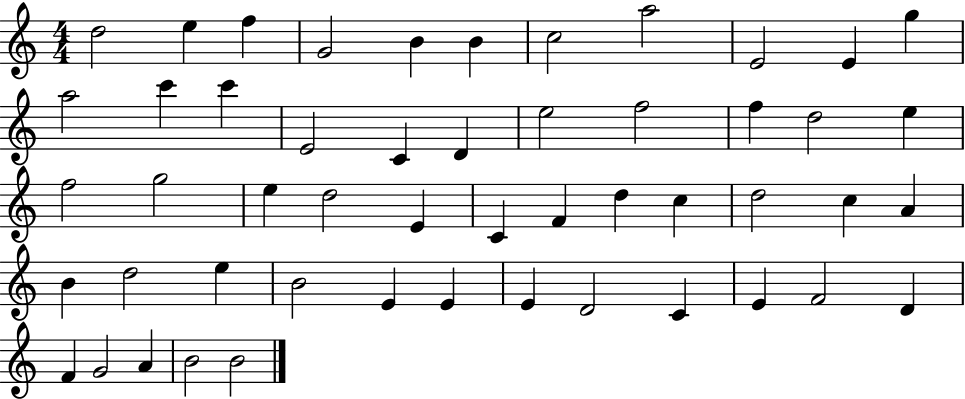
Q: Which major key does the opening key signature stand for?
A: C major